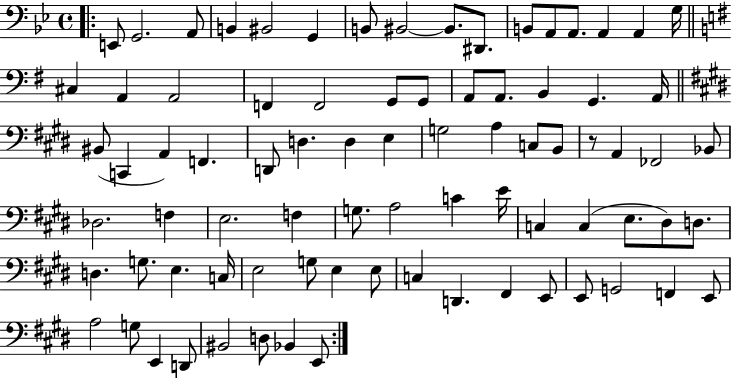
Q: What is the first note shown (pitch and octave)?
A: E2